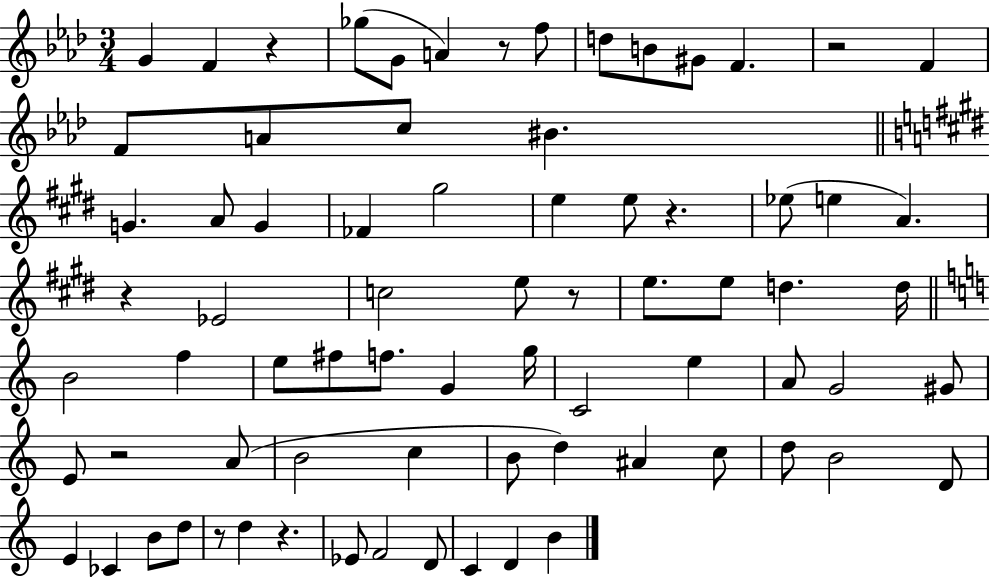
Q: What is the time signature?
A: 3/4